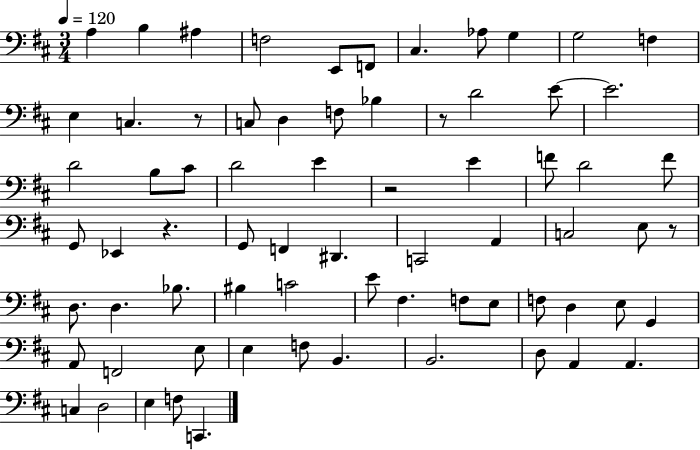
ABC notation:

X:1
T:
M:3/4
L:1/8
Q:1/4=120
K:D clef=bass
A,2 B,2 ^A,2 | =F,4 E,, =F,, | C,3 _A, G,2 | G,4 =F,2 |
E,2 =C,3 z | =C, D,2 =F, _B,2 | z D4 E- | E6 |
D4 B, C | D4 E2 | z4 E2 | =F D4 =F |
G,, _E,,2 z3 | G,, =F,,2 ^D,,3 | =C,,4 A,,2 | =C,4 E, z |
D,3/2 D,3 _B,3/2 | ^B,2 =C4 | E F,3 =F, E, | =F, D,2 E, G,,2 |
A,, =F,,4 E, | E,2 =F, B,,3 | B,,6 | D, A,,2 A,,3 |
=C,2 D,4 | E,2 =F, =C,,3 |]